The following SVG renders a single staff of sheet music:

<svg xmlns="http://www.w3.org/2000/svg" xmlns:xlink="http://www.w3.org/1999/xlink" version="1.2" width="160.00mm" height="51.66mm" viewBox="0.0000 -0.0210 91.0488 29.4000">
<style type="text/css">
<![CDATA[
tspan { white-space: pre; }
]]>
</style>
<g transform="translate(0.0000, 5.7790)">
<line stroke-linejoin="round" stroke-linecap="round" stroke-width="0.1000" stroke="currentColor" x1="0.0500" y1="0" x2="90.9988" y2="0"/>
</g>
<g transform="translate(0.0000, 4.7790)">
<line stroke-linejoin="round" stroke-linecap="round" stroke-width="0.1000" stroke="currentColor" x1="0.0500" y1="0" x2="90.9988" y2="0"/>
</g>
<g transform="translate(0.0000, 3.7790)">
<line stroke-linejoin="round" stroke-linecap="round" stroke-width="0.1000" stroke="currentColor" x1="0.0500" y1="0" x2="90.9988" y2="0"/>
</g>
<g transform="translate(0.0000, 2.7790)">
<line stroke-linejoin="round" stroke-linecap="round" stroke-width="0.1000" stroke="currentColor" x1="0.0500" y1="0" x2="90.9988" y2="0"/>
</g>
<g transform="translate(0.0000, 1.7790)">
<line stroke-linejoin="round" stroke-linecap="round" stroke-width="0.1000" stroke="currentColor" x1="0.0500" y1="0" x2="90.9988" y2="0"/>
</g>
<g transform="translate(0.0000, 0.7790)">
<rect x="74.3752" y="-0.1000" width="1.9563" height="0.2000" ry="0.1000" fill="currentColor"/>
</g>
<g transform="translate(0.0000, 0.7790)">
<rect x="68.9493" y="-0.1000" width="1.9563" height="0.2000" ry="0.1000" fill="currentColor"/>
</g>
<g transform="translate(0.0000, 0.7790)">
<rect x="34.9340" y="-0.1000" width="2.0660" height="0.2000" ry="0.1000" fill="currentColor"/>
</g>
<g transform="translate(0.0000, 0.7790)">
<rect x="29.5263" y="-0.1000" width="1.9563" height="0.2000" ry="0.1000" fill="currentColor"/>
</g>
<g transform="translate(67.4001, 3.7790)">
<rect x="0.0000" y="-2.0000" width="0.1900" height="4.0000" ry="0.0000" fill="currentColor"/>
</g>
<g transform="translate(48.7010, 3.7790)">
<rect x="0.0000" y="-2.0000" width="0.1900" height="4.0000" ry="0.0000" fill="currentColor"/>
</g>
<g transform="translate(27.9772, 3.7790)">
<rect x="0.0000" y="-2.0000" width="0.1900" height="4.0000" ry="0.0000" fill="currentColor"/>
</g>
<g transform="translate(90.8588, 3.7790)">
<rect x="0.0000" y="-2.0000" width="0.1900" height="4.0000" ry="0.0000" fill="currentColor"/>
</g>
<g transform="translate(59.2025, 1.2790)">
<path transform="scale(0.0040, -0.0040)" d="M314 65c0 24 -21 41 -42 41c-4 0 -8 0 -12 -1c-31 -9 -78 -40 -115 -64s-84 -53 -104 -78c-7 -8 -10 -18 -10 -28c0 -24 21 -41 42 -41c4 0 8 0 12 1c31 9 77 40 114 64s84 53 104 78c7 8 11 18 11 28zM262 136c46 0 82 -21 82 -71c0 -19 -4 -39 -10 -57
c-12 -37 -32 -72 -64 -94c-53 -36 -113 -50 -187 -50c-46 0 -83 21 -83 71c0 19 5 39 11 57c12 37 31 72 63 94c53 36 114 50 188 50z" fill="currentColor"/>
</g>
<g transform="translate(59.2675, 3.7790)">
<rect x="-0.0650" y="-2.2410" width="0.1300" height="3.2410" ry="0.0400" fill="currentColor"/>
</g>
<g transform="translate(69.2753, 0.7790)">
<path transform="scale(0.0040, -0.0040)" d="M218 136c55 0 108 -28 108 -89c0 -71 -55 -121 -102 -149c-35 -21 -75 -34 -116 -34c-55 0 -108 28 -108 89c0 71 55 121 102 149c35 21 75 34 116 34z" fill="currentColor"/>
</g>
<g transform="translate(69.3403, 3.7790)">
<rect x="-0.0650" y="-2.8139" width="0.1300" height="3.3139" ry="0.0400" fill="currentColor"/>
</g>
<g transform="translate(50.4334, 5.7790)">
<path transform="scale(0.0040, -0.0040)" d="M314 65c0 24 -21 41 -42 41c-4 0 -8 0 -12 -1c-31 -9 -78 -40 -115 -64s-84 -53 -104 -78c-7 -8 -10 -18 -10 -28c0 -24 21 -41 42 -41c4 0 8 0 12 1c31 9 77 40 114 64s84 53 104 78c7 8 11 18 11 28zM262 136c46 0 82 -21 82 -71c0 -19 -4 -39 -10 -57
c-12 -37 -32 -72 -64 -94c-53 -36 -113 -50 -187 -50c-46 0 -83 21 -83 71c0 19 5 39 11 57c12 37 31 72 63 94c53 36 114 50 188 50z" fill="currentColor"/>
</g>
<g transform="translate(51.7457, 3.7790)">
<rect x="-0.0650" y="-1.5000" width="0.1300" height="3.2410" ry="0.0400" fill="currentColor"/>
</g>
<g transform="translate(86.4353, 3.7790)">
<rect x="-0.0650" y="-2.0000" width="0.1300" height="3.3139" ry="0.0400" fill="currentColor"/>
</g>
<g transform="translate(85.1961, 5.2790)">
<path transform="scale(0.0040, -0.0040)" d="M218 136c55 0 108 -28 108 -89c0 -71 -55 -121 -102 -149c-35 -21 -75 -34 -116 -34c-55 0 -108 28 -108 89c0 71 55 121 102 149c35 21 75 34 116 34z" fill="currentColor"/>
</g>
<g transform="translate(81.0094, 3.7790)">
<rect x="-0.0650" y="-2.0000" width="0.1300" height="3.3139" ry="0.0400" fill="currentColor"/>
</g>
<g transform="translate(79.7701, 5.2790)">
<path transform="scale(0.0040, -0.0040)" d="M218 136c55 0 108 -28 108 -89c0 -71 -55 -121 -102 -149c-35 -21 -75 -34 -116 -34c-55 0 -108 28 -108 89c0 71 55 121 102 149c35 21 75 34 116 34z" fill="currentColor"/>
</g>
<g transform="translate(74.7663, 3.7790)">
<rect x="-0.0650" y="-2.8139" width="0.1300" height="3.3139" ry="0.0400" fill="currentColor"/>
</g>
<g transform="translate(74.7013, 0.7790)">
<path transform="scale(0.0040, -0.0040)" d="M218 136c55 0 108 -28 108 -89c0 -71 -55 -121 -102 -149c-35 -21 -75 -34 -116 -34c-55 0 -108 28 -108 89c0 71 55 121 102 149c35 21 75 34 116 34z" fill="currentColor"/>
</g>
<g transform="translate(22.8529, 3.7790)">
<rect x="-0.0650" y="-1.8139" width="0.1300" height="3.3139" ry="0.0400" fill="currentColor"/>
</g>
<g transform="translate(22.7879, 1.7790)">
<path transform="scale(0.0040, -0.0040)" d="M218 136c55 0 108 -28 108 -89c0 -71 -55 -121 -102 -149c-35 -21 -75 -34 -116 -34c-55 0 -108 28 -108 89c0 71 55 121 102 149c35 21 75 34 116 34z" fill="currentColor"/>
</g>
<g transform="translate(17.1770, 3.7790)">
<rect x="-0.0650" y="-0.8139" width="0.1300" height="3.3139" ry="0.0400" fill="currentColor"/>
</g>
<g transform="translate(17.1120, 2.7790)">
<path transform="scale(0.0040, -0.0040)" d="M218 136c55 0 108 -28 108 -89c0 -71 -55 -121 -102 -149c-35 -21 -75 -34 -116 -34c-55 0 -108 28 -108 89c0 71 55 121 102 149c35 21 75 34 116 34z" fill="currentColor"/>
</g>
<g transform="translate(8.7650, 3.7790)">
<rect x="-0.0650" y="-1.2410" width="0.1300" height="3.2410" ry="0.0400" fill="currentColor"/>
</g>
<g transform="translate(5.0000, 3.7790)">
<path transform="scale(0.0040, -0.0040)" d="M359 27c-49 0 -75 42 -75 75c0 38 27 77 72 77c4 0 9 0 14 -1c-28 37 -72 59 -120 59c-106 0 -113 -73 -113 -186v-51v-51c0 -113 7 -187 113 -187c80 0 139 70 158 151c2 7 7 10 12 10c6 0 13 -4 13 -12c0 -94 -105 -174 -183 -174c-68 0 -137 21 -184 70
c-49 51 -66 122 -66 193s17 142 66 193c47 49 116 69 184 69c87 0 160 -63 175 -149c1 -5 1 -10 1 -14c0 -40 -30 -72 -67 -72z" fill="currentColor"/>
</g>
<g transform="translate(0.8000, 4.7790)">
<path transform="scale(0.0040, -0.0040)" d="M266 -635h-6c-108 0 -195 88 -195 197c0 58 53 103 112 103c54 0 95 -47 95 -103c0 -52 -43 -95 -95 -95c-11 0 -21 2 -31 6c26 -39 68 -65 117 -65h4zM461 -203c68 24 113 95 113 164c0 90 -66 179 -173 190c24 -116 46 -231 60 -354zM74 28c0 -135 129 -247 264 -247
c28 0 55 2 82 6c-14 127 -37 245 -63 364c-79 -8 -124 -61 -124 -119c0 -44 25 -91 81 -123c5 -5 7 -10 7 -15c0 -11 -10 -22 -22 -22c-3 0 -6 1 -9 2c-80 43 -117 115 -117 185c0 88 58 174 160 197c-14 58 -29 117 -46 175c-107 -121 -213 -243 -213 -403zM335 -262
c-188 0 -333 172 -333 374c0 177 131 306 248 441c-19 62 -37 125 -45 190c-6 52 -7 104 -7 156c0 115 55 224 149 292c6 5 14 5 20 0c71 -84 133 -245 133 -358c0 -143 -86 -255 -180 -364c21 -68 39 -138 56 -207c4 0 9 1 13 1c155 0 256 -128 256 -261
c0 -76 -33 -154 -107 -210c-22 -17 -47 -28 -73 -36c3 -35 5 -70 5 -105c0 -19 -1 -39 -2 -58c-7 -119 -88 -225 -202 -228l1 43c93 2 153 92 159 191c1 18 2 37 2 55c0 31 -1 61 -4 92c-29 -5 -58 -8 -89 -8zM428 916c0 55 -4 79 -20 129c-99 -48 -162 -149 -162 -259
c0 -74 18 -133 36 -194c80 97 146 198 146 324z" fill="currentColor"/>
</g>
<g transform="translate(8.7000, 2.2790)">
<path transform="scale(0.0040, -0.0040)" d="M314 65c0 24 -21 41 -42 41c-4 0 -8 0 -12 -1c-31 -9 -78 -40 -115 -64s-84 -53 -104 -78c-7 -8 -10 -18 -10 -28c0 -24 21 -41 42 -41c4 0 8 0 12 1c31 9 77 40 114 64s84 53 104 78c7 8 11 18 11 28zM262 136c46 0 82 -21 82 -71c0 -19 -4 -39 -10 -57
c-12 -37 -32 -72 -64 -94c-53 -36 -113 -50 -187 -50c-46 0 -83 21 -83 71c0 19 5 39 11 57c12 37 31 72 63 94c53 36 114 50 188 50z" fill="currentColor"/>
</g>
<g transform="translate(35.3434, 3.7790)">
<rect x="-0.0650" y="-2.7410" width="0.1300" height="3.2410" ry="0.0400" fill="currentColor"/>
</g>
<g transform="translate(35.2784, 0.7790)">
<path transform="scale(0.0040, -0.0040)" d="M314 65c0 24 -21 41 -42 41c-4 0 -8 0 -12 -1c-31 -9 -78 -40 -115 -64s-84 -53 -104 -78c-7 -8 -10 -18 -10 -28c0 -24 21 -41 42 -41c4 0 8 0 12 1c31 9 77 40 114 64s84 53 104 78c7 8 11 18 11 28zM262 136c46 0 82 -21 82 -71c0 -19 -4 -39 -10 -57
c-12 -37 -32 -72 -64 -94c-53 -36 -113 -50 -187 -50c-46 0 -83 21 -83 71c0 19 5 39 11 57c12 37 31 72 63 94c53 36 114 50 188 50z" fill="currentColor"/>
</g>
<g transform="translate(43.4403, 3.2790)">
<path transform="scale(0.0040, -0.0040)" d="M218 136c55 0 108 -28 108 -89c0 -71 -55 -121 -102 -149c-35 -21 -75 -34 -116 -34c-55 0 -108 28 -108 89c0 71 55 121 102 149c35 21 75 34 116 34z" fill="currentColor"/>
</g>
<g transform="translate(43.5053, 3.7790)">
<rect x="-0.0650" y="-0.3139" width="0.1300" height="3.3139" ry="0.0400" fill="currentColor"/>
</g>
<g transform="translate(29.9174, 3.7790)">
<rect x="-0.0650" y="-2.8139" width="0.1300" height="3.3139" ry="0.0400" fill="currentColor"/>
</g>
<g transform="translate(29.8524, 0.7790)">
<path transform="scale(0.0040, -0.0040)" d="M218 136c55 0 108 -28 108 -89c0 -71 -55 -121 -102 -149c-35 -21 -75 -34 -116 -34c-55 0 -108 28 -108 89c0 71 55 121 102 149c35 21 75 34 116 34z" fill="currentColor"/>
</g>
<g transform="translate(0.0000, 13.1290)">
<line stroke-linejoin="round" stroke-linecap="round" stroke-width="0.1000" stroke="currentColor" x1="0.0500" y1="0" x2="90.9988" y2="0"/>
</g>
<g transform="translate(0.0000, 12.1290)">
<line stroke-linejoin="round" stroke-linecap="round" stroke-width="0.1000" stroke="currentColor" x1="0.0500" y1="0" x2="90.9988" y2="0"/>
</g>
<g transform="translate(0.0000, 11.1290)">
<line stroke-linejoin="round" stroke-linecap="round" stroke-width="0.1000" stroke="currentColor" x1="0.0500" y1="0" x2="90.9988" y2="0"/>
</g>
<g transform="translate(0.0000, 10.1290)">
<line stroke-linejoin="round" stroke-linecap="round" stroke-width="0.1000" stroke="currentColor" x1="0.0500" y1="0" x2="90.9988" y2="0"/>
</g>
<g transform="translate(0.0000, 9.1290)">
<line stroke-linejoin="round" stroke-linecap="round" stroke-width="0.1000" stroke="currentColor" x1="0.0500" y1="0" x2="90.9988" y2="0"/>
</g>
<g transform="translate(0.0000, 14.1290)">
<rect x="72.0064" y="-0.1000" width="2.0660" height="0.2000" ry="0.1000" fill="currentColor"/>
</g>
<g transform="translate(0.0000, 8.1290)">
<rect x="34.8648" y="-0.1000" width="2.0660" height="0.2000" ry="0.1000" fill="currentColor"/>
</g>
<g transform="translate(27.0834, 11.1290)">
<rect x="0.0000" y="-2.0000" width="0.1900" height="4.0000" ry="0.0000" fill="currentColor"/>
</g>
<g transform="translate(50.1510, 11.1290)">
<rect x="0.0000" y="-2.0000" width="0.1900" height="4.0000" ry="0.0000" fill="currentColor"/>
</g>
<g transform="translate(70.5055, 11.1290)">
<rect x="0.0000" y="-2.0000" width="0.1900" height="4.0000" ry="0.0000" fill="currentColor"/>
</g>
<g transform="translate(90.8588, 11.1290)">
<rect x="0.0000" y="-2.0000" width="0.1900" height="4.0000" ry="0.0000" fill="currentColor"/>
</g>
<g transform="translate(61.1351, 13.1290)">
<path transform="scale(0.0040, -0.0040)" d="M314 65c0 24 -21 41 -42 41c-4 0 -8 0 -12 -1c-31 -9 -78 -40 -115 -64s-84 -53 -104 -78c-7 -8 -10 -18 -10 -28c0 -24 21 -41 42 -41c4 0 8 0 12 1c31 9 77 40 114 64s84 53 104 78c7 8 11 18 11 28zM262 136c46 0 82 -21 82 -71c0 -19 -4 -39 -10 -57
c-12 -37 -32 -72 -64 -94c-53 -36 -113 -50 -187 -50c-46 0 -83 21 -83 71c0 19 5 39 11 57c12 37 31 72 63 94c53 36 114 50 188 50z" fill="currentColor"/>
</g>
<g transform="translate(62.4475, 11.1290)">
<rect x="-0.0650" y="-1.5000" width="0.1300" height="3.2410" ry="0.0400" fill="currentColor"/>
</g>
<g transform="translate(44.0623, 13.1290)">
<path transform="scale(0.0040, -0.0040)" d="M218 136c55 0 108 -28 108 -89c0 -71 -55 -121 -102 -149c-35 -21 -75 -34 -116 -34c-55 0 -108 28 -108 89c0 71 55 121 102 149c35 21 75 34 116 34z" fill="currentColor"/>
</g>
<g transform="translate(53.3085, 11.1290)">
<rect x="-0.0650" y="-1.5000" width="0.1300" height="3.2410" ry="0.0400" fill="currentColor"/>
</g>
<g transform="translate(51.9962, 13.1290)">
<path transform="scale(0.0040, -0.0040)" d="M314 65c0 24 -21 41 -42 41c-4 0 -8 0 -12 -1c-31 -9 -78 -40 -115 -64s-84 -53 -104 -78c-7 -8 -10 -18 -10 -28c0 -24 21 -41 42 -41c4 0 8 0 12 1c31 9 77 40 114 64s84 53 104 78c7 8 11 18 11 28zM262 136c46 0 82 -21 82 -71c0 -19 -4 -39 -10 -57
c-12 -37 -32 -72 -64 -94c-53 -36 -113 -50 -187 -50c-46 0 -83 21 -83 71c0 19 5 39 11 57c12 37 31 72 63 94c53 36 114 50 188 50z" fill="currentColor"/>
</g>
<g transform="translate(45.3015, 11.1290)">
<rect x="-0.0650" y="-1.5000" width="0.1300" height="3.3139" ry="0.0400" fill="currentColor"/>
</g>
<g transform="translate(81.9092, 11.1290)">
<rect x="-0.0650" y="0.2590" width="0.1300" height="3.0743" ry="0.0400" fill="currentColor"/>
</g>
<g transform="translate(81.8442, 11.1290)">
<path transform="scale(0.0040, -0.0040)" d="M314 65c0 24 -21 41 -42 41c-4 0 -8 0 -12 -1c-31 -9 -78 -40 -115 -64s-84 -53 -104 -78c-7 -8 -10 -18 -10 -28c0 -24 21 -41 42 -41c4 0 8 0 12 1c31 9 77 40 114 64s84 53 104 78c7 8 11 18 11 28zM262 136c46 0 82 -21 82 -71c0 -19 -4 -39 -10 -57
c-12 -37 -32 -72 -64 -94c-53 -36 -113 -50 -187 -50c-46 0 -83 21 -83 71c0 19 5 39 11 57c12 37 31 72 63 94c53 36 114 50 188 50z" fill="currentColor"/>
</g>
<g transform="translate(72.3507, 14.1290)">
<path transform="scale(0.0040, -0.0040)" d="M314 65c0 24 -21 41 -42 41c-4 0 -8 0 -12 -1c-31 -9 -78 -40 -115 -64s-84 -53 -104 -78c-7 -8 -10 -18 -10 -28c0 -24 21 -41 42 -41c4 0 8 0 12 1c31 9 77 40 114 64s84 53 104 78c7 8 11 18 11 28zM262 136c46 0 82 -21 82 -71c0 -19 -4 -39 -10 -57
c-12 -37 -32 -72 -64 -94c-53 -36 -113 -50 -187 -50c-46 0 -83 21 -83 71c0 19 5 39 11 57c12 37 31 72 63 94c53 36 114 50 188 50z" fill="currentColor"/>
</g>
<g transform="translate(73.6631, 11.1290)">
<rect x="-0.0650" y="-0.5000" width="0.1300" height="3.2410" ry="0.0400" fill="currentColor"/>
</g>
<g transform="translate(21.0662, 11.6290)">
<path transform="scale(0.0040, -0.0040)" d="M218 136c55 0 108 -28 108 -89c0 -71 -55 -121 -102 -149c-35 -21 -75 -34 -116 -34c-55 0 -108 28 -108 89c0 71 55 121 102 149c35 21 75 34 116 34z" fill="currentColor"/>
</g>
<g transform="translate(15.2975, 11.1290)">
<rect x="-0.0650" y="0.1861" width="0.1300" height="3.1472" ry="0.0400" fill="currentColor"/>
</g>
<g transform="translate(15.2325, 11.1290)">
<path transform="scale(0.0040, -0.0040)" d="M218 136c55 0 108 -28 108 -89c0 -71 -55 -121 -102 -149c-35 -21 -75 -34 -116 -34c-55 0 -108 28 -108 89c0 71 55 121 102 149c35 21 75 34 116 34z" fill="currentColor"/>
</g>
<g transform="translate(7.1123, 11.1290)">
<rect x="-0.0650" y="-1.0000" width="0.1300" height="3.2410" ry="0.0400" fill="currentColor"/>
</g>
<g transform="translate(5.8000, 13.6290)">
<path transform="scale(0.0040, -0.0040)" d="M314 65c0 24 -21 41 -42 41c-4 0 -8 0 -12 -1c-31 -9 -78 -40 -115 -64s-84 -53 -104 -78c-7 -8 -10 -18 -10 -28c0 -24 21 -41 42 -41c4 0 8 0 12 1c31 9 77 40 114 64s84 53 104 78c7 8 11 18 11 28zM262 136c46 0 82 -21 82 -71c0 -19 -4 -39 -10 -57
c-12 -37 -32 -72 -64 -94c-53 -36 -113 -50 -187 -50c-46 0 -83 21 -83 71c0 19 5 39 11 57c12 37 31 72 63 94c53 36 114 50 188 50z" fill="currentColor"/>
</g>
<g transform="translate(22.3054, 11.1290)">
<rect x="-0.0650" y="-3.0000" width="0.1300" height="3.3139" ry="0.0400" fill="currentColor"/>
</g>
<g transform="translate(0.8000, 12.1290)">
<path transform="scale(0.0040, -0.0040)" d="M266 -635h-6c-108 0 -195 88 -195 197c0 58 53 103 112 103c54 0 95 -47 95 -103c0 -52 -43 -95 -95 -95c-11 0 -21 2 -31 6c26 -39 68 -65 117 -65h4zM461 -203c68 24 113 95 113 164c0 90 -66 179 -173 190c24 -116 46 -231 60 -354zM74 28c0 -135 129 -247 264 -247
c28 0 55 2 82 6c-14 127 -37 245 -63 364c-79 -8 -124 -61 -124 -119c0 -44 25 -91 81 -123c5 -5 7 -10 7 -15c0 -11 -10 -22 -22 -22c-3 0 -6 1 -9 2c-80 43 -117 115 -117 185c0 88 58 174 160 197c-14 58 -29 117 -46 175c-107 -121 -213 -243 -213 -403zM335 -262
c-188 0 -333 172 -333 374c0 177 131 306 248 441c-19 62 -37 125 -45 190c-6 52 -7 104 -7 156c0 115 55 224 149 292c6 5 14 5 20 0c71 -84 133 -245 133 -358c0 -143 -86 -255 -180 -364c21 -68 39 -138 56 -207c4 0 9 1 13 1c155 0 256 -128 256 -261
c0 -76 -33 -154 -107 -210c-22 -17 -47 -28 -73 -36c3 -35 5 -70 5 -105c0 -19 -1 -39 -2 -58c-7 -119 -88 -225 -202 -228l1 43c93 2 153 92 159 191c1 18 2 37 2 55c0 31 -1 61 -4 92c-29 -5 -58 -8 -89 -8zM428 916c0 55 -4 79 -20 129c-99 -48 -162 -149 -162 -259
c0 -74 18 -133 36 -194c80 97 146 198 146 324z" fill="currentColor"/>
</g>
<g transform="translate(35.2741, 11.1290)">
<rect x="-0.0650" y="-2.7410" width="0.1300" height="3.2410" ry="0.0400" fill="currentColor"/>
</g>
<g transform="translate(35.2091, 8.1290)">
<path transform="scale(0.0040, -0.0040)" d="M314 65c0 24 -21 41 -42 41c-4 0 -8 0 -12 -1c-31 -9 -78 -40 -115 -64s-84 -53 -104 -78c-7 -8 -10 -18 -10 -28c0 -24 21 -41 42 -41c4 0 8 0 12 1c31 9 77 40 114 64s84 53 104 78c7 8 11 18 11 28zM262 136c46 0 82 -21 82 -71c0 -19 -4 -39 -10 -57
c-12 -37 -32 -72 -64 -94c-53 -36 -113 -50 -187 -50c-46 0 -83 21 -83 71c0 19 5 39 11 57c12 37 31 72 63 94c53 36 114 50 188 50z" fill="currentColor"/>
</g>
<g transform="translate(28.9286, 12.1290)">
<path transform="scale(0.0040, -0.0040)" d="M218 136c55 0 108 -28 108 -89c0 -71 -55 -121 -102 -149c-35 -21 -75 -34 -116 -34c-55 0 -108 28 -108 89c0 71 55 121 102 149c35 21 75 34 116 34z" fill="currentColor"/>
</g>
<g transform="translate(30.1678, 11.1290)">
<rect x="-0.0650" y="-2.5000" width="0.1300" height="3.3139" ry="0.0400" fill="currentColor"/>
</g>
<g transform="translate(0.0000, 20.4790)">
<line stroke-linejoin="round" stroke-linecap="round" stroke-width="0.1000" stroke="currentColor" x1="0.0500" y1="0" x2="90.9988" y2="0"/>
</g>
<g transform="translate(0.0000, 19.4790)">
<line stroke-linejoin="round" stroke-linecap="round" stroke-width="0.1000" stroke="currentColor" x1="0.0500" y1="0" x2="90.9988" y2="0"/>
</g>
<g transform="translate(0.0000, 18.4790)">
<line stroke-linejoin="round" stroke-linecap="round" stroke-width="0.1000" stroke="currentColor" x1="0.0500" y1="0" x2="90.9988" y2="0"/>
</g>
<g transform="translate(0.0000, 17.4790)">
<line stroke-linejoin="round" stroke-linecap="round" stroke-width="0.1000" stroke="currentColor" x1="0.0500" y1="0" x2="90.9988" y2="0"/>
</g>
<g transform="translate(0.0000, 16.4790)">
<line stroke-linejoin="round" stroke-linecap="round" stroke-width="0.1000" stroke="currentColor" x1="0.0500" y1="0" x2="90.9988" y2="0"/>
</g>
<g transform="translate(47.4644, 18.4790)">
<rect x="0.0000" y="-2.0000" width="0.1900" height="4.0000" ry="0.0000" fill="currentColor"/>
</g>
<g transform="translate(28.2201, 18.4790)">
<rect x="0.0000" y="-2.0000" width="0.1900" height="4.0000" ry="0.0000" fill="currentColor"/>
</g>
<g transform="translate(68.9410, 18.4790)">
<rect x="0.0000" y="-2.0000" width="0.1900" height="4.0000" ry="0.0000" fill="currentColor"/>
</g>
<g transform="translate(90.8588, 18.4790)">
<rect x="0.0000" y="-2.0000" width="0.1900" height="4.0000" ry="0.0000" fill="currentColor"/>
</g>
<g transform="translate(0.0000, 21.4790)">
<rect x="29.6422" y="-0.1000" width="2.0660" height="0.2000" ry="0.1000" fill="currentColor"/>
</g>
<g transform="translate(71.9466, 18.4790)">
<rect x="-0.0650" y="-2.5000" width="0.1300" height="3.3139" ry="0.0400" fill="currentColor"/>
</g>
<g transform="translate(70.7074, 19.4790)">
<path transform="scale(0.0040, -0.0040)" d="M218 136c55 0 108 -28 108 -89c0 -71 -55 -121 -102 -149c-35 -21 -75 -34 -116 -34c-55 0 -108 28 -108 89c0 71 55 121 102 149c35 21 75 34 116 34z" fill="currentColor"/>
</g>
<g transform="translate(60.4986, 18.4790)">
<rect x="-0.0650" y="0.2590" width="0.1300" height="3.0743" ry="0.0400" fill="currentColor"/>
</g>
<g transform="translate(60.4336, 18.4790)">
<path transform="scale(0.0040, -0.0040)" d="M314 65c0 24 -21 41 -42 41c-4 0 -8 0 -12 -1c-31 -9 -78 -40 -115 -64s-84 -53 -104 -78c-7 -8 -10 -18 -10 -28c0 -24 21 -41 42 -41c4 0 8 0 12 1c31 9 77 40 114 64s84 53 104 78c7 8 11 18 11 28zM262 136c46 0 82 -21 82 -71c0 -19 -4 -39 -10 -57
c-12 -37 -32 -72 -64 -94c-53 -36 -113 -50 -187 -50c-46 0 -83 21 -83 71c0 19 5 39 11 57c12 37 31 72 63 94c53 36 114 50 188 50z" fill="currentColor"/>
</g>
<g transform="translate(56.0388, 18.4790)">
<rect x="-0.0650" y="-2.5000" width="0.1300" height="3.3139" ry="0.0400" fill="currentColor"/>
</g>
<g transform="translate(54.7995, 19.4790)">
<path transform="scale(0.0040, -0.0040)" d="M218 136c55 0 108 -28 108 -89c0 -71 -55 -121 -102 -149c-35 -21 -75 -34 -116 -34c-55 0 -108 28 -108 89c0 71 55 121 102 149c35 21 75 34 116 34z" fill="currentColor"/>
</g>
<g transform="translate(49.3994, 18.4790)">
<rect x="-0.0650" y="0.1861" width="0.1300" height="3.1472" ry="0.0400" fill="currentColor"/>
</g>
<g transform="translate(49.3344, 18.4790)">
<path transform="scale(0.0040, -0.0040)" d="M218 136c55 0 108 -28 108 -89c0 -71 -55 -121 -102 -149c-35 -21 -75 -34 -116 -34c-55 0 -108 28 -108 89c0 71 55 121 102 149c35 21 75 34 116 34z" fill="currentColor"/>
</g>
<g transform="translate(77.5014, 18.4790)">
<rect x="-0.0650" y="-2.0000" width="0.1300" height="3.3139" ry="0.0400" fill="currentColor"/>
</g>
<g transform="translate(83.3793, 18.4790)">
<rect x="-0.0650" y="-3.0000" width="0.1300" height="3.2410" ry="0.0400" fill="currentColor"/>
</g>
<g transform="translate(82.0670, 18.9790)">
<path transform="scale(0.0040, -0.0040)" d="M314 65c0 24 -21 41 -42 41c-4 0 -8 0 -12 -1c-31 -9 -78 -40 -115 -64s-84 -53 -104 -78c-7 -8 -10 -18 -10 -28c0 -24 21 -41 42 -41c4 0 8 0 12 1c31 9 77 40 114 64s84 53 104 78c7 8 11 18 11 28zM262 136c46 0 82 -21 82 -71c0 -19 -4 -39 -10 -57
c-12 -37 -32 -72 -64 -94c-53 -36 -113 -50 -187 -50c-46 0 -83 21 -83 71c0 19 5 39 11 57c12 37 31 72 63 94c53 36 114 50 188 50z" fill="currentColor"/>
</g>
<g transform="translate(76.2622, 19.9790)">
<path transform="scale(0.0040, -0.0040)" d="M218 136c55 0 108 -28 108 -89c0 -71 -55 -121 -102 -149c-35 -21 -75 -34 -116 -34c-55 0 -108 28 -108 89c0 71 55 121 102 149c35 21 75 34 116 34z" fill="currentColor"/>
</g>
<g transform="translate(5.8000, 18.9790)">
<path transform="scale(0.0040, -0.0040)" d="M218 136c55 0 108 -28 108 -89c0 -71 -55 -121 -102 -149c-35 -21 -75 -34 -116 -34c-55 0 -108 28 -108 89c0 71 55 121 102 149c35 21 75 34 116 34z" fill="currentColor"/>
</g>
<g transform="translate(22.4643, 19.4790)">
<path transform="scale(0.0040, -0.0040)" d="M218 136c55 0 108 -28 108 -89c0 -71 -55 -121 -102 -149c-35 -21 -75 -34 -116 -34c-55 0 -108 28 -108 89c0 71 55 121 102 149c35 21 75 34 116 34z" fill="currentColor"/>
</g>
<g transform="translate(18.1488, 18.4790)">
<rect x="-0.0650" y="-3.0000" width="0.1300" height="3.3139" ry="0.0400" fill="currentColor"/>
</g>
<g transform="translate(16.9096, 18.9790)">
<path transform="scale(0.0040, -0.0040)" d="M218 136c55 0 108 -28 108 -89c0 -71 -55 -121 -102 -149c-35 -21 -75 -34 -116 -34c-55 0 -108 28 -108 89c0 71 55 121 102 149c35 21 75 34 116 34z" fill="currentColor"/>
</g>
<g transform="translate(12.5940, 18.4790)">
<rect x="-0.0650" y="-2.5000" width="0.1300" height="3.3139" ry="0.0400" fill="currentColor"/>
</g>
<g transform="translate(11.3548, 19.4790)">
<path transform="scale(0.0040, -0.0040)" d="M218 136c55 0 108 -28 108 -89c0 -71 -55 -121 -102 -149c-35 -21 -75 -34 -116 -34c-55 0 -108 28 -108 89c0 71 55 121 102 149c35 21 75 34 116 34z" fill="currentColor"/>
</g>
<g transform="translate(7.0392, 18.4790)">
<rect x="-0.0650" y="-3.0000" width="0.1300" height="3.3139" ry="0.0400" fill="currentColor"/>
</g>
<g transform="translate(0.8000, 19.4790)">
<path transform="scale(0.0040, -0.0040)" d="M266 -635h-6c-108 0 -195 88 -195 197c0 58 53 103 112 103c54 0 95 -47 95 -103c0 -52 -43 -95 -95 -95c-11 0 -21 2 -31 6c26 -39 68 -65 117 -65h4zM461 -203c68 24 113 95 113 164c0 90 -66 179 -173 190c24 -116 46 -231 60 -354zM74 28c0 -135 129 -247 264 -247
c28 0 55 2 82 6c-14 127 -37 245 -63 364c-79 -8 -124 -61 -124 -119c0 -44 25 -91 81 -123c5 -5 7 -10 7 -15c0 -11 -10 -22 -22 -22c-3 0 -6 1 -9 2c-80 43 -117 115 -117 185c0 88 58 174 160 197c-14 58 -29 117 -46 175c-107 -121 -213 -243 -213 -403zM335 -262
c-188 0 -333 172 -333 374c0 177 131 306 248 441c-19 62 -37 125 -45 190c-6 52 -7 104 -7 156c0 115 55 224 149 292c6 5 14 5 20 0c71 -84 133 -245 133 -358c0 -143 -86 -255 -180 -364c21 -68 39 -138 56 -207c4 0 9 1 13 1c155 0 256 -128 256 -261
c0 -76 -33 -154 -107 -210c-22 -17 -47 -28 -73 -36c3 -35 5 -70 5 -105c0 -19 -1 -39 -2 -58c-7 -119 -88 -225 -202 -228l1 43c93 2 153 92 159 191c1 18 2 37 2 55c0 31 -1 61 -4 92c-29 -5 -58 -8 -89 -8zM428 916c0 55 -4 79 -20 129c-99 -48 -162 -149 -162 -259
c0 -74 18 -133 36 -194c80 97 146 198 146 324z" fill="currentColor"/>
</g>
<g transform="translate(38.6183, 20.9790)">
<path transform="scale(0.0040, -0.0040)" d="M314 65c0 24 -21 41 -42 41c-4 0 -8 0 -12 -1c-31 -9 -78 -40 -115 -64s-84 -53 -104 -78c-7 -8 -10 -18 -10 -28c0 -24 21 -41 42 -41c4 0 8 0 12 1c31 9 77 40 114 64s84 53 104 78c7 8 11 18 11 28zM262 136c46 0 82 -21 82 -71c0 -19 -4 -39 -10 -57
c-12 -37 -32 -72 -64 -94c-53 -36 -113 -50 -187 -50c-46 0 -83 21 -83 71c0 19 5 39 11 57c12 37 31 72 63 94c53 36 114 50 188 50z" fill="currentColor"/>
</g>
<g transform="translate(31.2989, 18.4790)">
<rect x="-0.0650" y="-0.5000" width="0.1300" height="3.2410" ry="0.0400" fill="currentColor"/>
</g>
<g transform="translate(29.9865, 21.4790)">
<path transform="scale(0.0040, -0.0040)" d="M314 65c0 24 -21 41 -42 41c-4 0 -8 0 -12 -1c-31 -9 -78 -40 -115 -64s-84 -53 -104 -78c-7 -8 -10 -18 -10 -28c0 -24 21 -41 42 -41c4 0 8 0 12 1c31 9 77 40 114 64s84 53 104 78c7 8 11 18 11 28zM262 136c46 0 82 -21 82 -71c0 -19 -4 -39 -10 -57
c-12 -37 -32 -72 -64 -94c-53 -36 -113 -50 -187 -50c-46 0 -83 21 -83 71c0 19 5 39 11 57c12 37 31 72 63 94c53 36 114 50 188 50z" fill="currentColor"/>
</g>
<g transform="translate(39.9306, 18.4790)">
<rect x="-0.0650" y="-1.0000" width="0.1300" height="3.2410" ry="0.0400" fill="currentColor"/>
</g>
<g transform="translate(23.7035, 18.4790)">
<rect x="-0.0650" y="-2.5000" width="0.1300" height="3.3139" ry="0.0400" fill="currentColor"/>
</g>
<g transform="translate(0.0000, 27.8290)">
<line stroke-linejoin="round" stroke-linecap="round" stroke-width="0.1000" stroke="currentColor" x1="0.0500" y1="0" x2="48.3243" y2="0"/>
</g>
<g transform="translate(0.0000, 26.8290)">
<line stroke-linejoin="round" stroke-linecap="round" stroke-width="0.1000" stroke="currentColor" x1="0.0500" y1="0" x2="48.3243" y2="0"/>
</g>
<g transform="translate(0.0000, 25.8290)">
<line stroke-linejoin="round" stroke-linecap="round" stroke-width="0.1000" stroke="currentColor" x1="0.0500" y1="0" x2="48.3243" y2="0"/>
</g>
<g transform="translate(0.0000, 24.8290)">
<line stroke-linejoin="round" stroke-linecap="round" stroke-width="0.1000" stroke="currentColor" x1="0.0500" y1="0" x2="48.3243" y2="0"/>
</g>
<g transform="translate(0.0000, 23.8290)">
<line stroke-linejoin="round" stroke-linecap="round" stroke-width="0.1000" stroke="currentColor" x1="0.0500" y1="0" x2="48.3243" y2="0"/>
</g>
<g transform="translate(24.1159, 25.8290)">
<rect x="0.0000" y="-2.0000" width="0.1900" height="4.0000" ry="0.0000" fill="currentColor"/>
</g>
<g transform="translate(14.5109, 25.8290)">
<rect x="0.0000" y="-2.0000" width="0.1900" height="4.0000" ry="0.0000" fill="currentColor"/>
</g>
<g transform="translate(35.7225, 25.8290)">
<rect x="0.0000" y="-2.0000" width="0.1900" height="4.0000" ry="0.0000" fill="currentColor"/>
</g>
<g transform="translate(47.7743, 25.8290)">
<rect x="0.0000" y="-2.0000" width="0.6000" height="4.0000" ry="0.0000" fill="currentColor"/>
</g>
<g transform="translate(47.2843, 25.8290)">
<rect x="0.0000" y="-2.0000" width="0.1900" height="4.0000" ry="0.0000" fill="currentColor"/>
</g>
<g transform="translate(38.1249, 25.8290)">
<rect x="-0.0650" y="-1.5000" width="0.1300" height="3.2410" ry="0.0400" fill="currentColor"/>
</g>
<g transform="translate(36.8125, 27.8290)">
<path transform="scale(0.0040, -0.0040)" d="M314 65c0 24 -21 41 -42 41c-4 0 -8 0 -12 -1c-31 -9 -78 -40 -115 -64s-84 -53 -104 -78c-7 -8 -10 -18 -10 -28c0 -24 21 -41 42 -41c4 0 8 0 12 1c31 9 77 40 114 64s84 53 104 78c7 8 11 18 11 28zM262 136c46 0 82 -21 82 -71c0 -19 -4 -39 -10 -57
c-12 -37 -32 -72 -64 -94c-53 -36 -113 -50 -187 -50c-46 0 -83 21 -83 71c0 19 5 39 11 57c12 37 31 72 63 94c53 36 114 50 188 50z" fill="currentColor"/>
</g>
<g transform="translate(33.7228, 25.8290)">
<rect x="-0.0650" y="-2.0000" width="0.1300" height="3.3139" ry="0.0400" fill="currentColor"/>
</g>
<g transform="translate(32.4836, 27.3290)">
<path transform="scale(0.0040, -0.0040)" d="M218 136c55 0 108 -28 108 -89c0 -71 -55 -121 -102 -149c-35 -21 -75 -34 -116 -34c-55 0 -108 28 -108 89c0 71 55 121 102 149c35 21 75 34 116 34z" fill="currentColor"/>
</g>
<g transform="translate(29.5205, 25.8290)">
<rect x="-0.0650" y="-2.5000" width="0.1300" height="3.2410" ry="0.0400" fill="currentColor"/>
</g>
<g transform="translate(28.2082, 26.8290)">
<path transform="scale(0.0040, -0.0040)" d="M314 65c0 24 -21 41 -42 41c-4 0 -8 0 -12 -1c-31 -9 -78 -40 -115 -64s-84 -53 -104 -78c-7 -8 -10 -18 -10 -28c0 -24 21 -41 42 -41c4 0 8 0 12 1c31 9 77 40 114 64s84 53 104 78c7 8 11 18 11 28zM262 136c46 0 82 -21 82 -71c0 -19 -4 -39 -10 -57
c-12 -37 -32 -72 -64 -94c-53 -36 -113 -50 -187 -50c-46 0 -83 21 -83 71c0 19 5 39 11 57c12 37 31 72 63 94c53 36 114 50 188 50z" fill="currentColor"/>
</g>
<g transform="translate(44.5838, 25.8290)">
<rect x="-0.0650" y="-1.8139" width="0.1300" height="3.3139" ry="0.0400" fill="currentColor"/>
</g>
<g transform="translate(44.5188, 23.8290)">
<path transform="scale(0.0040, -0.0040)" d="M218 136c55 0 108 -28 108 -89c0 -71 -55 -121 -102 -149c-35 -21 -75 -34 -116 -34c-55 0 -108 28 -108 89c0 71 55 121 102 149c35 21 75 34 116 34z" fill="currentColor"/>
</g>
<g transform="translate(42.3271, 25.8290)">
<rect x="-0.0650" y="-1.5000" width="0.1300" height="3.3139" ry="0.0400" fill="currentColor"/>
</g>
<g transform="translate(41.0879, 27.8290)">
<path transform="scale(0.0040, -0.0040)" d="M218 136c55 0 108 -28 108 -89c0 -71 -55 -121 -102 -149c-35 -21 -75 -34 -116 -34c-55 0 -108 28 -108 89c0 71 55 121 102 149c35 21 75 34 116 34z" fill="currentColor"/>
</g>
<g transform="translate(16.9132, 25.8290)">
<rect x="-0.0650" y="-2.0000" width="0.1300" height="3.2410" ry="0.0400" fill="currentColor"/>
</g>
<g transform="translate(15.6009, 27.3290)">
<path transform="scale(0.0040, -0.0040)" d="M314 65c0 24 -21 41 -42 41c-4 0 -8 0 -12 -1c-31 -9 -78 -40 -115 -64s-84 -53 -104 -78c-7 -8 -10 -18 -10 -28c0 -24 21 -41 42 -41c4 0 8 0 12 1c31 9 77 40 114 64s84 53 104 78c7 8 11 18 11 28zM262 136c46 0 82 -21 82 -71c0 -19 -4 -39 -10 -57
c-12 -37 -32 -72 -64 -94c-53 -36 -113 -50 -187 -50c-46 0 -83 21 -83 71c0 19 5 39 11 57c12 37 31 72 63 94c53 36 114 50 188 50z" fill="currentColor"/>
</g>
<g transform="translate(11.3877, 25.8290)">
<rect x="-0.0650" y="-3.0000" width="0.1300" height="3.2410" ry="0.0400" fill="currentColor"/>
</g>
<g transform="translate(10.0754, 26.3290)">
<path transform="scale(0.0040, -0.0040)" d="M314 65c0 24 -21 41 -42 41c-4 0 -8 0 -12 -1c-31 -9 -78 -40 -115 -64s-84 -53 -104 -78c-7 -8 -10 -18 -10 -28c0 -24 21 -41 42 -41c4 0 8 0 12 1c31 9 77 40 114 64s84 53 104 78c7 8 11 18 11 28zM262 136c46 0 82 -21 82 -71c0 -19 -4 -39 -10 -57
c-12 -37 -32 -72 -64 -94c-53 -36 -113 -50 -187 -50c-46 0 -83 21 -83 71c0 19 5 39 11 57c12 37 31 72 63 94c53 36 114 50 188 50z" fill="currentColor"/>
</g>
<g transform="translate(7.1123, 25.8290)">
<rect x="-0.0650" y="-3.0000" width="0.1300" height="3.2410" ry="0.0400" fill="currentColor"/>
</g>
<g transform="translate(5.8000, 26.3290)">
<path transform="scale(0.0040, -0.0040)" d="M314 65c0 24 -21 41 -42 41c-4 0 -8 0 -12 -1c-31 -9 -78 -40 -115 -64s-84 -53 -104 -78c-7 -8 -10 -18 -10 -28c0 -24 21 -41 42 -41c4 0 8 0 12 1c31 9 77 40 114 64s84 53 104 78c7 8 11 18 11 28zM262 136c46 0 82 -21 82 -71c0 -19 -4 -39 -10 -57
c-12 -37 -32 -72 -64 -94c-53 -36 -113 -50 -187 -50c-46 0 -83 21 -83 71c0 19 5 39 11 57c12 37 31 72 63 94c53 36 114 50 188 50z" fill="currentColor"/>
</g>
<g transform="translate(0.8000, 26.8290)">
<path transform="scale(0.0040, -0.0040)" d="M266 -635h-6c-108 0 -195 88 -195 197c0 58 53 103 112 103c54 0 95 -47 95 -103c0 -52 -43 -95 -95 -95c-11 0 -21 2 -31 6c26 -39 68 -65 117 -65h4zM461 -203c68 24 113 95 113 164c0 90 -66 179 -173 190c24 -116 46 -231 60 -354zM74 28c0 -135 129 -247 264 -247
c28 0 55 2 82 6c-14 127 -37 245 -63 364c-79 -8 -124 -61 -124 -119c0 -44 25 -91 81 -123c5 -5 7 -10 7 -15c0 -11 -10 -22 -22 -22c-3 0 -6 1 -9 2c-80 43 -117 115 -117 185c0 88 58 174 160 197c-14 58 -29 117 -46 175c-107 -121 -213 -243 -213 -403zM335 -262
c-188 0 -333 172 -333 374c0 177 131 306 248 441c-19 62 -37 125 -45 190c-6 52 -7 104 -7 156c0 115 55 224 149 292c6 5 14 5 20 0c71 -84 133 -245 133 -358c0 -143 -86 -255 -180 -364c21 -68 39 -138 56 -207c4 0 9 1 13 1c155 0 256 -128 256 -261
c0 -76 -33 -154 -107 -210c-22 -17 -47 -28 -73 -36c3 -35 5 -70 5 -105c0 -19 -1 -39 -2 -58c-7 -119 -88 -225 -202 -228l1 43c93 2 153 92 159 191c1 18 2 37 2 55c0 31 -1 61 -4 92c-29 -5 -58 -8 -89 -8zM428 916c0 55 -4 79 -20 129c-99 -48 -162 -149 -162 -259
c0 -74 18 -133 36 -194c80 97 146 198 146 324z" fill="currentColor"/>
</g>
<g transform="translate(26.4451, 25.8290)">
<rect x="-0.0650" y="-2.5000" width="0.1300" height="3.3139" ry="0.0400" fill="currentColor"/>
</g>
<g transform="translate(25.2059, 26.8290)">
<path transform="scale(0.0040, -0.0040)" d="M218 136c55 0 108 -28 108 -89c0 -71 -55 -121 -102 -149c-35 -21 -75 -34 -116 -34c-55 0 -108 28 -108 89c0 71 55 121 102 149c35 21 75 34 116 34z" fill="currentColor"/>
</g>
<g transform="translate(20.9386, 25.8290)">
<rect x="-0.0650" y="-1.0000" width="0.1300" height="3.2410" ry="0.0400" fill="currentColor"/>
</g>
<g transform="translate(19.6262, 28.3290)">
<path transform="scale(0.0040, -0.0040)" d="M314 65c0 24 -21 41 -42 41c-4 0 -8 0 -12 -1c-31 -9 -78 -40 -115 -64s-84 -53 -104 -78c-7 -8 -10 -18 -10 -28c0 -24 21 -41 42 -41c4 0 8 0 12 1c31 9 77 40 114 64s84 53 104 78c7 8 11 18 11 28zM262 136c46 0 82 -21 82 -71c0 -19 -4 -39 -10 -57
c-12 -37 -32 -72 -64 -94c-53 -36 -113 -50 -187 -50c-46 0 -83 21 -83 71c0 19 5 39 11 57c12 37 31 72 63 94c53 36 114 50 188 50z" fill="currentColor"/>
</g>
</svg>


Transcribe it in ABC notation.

X:1
T:
M:C
L:1/8
K:C
e4 d2 f2 | a2 a4 c2 | E4 g4 | a2 a2 F2 F2 |
D4 B2 A2 | G2 a4 E2 | E4 E4 | C4 B4 |
A2 G2 A2 G2 | C4 D4 | B2 G2 B4 | G2 F2 A4 |
A4 A4 | F4 D4 | G2 G4 F2 | E4 E2 f2 |]